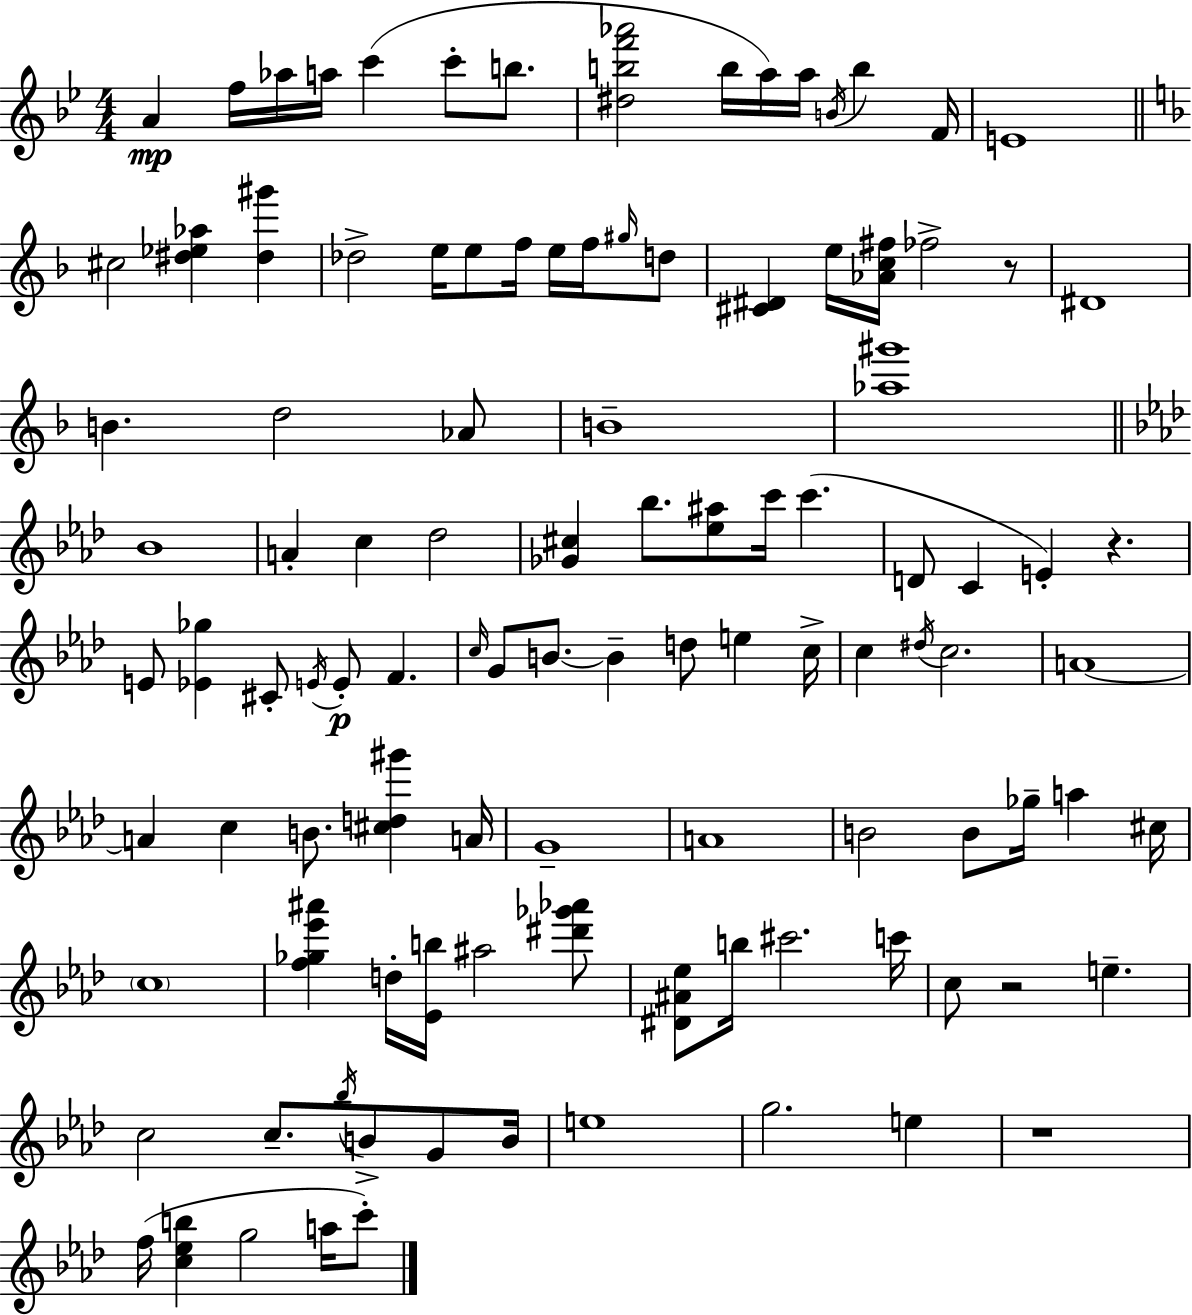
X:1
T:
M:4/4
L:1/8
K:Bb
!mp!A2 f/2 _a/2 =a/2 (c'2 .c' =b3/2 | [^d=bf'_a']4 =b/2 =a/2) =a/2 {/=B/2} =b2 F/2 | =E8 ||
K:F
^c4 [^d_e_a]2 [^d^g']2 | !accent!_d4 e/2 e f/2 e/2 f/2 {^g/2} =d | [^C^D]2 e/2 [_A=c^f]/2 !accent!_f4 z | ^D8 |
=B3 d4 _A | !tenuto!=B8 | [_a^g']8 ||
K:Fm
B8 | .=A2 c2 d4 | [_G^c]2 b3/2 [e^a] =c'/2 (=c'3 | =D C2 .=E2) z3 |
=E [_E_g]2 .^C {/=E/2} !p!.=E F3 | {c/2} G =B3/2- !tenuto!=B2 =d =e2 !accent!c/2 | c2 {/^d/2} c6 | =A8- |
=A2 c2 =B3/2 [^c=d^g']2 =A/2 | !tenuto!G8 | =A8 | =B4 =B !tenuto!_g/2 =a2 ^c/2 |
c8 | [f_ge'^a']2 .=d/2 [E=b]/2 ^a4 [^d'_g'_a'] | [^D^Ae] =b/2 ^c'6 =c'/2 | c z4 !tenuto!=e3 |
c4 !tenuto!c3/2 {/b/2} !accent!=B G =B/2 | =e8 | g6 =e2 | z8 |
(f/2 [ce=b]2 g4 =a/2 .c') |]